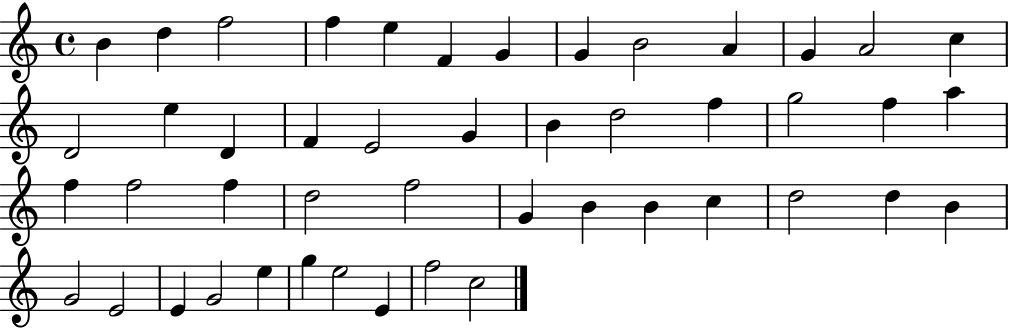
{
  \clef treble
  \time 4/4
  \defaultTimeSignature
  \key c \major
  b'4 d''4 f''2 | f''4 e''4 f'4 g'4 | g'4 b'2 a'4 | g'4 a'2 c''4 | \break d'2 e''4 d'4 | f'4 e'2 g'4 | b'4 d''2 f''4 | g''2 f''4 a''4 | \break f''4 f''2 f''4 | d''2 f''2 | g'4 b'4 b'4 c''4 | d''2 d''4 b'4 | \break g'2 e'2 | e'4 g'2 e''4 | g''4 e''2 e'4 | f''2 c''2 | \break \bar "|."
}